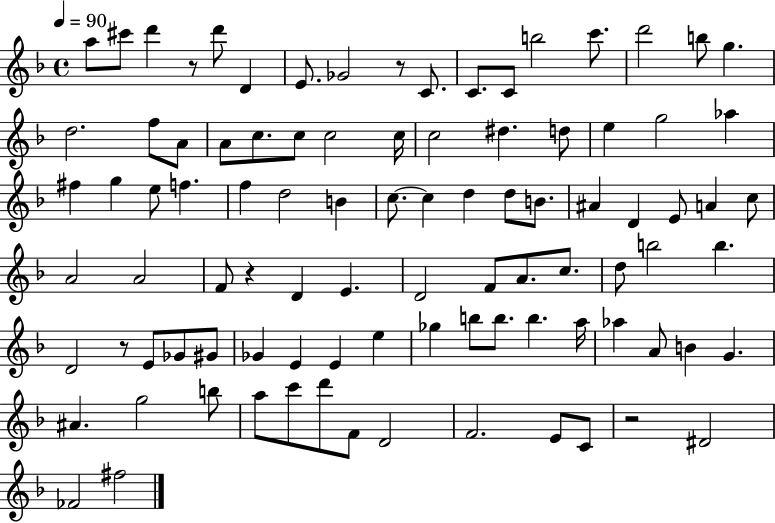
A5/e C#6/e D6/q R/e D6/e D4/q E4/e. Gb4/h R/e C4/e. C4/e. C4/e B5/h C6/e. D6/h B5/e G5/q. D5/h. F5/e A4/e A4/e C5/e. C5/e C5/h C5/s C5/h D#5/q. D5/e E5/q G5/h Ab5/q F#5/q G5/q E5/e F5/q. F5/q D5/h B4/q C5/e. C5/q D5/q D5/e B4/e. A#4/q D4/q E4/e A4/q C5/e A4/h A4/h F4/e R/q D4/q E4/q. D4/h F4/e A4/e. C5/e. D5/e B5/h B5/q. D4/h R/e E4/e Gb4/e G#4/e Gb4/q E4/q E4/q E5/q Gb5/q B5/e B5/e. B5/q. A5/s Ab5/q A4/e B4/q G4/q. A#4/q. G5/h B5/e A5/e C6/e D6/e F4/e D4/h F4/h. E4/e C4/e R/h D#4/h Fb4/h F#5/h